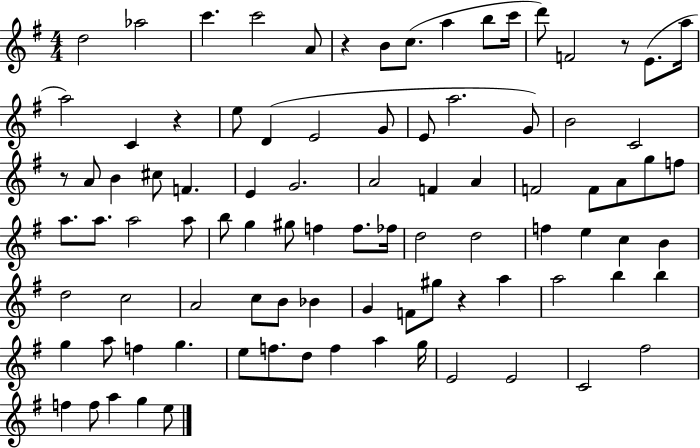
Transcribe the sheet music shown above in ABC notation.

X:1
T:
M:4/4
L:1/8
K:G
d4 _a4 | c'3 c'4 A | z2 B (c3/2 a2 b c'/2 | d') =F4 z (E3/2 a/2 |
a4) C2 z2 | e (D2 E4 G | E a6 G) | B4 C4 |
z A B2 ^c =F3 | E2 G6 | A4 =F2 A2 | =F4 =F A g =f |
a3/2 a3/2 a4 a | b g2 ^g =f2 =f3/2 _f/2 | d4 d4 | =f2 e2 c2 B2 |
d4 c4 | A4 c B _B2 | G2 =F ^g z2 a2 | a4 b2 b2 |
g2 a =f2 g3 | e =f3/2 d =f2 a2 g/2 | E4 E4 | C4 f4 |
=f2 =f a2 g2 e |]